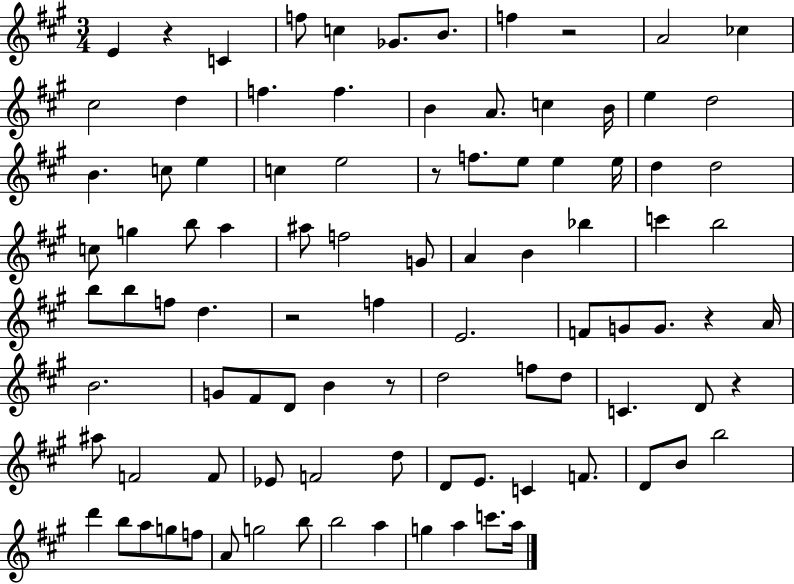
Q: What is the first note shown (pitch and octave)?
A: E4